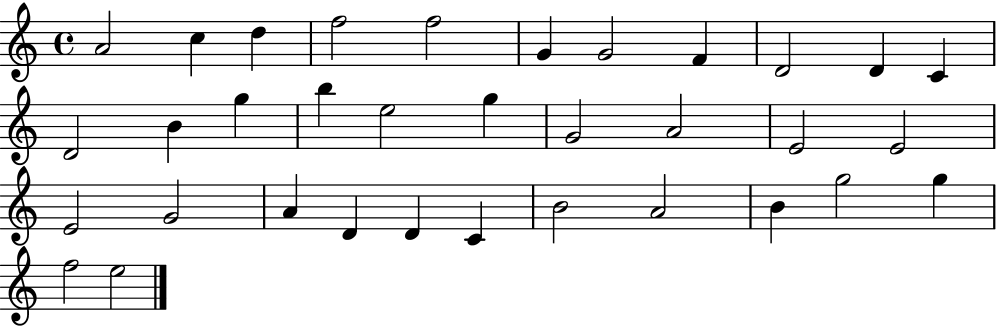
A4/h C5/q D5/q F5/h F5/h G4/q G4/h F4/q D4/h D4/q C4/q D4/h B4/q G5/q B5/q E5/h G5/q G4/h A4/h E4/h E4/h E4/h G4/h A4/q D4/q D4/q C4/q B4/h A4/h B4/q G5/h G5/q F5/h E5/h